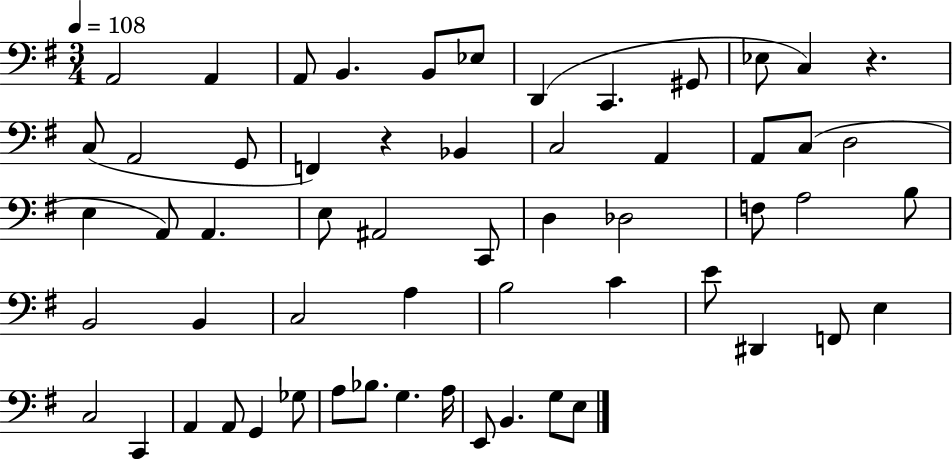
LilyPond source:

{
  \clef bass
  \numericTimeSignature
  \time 3/4
  \key g \major
  \tempo 4 = 108
  a,2 a,4 | a,8 b,4. b,8 ees8 | d,4( c,4. gis,8 | ees8 c4) r4. | \break c8( a,2 g,8 | f,4) r4 bes,4 | c2 a,4 | a,8 c8( d2 | \break e4 a,8) a,4. | e8 ais,2 c,8 | d4 des2 | f8 a2 b8 | \break b,2 b,4 | c2 a4 | b2 c'4 | e'8 dis,4 f,8 e4 | \break c2 c,4 | a,4 a,8 g,4 ges8 | a8 bes8. g4. a16 | e,8 b,4. g8 e8 | \break \bar "|."
}